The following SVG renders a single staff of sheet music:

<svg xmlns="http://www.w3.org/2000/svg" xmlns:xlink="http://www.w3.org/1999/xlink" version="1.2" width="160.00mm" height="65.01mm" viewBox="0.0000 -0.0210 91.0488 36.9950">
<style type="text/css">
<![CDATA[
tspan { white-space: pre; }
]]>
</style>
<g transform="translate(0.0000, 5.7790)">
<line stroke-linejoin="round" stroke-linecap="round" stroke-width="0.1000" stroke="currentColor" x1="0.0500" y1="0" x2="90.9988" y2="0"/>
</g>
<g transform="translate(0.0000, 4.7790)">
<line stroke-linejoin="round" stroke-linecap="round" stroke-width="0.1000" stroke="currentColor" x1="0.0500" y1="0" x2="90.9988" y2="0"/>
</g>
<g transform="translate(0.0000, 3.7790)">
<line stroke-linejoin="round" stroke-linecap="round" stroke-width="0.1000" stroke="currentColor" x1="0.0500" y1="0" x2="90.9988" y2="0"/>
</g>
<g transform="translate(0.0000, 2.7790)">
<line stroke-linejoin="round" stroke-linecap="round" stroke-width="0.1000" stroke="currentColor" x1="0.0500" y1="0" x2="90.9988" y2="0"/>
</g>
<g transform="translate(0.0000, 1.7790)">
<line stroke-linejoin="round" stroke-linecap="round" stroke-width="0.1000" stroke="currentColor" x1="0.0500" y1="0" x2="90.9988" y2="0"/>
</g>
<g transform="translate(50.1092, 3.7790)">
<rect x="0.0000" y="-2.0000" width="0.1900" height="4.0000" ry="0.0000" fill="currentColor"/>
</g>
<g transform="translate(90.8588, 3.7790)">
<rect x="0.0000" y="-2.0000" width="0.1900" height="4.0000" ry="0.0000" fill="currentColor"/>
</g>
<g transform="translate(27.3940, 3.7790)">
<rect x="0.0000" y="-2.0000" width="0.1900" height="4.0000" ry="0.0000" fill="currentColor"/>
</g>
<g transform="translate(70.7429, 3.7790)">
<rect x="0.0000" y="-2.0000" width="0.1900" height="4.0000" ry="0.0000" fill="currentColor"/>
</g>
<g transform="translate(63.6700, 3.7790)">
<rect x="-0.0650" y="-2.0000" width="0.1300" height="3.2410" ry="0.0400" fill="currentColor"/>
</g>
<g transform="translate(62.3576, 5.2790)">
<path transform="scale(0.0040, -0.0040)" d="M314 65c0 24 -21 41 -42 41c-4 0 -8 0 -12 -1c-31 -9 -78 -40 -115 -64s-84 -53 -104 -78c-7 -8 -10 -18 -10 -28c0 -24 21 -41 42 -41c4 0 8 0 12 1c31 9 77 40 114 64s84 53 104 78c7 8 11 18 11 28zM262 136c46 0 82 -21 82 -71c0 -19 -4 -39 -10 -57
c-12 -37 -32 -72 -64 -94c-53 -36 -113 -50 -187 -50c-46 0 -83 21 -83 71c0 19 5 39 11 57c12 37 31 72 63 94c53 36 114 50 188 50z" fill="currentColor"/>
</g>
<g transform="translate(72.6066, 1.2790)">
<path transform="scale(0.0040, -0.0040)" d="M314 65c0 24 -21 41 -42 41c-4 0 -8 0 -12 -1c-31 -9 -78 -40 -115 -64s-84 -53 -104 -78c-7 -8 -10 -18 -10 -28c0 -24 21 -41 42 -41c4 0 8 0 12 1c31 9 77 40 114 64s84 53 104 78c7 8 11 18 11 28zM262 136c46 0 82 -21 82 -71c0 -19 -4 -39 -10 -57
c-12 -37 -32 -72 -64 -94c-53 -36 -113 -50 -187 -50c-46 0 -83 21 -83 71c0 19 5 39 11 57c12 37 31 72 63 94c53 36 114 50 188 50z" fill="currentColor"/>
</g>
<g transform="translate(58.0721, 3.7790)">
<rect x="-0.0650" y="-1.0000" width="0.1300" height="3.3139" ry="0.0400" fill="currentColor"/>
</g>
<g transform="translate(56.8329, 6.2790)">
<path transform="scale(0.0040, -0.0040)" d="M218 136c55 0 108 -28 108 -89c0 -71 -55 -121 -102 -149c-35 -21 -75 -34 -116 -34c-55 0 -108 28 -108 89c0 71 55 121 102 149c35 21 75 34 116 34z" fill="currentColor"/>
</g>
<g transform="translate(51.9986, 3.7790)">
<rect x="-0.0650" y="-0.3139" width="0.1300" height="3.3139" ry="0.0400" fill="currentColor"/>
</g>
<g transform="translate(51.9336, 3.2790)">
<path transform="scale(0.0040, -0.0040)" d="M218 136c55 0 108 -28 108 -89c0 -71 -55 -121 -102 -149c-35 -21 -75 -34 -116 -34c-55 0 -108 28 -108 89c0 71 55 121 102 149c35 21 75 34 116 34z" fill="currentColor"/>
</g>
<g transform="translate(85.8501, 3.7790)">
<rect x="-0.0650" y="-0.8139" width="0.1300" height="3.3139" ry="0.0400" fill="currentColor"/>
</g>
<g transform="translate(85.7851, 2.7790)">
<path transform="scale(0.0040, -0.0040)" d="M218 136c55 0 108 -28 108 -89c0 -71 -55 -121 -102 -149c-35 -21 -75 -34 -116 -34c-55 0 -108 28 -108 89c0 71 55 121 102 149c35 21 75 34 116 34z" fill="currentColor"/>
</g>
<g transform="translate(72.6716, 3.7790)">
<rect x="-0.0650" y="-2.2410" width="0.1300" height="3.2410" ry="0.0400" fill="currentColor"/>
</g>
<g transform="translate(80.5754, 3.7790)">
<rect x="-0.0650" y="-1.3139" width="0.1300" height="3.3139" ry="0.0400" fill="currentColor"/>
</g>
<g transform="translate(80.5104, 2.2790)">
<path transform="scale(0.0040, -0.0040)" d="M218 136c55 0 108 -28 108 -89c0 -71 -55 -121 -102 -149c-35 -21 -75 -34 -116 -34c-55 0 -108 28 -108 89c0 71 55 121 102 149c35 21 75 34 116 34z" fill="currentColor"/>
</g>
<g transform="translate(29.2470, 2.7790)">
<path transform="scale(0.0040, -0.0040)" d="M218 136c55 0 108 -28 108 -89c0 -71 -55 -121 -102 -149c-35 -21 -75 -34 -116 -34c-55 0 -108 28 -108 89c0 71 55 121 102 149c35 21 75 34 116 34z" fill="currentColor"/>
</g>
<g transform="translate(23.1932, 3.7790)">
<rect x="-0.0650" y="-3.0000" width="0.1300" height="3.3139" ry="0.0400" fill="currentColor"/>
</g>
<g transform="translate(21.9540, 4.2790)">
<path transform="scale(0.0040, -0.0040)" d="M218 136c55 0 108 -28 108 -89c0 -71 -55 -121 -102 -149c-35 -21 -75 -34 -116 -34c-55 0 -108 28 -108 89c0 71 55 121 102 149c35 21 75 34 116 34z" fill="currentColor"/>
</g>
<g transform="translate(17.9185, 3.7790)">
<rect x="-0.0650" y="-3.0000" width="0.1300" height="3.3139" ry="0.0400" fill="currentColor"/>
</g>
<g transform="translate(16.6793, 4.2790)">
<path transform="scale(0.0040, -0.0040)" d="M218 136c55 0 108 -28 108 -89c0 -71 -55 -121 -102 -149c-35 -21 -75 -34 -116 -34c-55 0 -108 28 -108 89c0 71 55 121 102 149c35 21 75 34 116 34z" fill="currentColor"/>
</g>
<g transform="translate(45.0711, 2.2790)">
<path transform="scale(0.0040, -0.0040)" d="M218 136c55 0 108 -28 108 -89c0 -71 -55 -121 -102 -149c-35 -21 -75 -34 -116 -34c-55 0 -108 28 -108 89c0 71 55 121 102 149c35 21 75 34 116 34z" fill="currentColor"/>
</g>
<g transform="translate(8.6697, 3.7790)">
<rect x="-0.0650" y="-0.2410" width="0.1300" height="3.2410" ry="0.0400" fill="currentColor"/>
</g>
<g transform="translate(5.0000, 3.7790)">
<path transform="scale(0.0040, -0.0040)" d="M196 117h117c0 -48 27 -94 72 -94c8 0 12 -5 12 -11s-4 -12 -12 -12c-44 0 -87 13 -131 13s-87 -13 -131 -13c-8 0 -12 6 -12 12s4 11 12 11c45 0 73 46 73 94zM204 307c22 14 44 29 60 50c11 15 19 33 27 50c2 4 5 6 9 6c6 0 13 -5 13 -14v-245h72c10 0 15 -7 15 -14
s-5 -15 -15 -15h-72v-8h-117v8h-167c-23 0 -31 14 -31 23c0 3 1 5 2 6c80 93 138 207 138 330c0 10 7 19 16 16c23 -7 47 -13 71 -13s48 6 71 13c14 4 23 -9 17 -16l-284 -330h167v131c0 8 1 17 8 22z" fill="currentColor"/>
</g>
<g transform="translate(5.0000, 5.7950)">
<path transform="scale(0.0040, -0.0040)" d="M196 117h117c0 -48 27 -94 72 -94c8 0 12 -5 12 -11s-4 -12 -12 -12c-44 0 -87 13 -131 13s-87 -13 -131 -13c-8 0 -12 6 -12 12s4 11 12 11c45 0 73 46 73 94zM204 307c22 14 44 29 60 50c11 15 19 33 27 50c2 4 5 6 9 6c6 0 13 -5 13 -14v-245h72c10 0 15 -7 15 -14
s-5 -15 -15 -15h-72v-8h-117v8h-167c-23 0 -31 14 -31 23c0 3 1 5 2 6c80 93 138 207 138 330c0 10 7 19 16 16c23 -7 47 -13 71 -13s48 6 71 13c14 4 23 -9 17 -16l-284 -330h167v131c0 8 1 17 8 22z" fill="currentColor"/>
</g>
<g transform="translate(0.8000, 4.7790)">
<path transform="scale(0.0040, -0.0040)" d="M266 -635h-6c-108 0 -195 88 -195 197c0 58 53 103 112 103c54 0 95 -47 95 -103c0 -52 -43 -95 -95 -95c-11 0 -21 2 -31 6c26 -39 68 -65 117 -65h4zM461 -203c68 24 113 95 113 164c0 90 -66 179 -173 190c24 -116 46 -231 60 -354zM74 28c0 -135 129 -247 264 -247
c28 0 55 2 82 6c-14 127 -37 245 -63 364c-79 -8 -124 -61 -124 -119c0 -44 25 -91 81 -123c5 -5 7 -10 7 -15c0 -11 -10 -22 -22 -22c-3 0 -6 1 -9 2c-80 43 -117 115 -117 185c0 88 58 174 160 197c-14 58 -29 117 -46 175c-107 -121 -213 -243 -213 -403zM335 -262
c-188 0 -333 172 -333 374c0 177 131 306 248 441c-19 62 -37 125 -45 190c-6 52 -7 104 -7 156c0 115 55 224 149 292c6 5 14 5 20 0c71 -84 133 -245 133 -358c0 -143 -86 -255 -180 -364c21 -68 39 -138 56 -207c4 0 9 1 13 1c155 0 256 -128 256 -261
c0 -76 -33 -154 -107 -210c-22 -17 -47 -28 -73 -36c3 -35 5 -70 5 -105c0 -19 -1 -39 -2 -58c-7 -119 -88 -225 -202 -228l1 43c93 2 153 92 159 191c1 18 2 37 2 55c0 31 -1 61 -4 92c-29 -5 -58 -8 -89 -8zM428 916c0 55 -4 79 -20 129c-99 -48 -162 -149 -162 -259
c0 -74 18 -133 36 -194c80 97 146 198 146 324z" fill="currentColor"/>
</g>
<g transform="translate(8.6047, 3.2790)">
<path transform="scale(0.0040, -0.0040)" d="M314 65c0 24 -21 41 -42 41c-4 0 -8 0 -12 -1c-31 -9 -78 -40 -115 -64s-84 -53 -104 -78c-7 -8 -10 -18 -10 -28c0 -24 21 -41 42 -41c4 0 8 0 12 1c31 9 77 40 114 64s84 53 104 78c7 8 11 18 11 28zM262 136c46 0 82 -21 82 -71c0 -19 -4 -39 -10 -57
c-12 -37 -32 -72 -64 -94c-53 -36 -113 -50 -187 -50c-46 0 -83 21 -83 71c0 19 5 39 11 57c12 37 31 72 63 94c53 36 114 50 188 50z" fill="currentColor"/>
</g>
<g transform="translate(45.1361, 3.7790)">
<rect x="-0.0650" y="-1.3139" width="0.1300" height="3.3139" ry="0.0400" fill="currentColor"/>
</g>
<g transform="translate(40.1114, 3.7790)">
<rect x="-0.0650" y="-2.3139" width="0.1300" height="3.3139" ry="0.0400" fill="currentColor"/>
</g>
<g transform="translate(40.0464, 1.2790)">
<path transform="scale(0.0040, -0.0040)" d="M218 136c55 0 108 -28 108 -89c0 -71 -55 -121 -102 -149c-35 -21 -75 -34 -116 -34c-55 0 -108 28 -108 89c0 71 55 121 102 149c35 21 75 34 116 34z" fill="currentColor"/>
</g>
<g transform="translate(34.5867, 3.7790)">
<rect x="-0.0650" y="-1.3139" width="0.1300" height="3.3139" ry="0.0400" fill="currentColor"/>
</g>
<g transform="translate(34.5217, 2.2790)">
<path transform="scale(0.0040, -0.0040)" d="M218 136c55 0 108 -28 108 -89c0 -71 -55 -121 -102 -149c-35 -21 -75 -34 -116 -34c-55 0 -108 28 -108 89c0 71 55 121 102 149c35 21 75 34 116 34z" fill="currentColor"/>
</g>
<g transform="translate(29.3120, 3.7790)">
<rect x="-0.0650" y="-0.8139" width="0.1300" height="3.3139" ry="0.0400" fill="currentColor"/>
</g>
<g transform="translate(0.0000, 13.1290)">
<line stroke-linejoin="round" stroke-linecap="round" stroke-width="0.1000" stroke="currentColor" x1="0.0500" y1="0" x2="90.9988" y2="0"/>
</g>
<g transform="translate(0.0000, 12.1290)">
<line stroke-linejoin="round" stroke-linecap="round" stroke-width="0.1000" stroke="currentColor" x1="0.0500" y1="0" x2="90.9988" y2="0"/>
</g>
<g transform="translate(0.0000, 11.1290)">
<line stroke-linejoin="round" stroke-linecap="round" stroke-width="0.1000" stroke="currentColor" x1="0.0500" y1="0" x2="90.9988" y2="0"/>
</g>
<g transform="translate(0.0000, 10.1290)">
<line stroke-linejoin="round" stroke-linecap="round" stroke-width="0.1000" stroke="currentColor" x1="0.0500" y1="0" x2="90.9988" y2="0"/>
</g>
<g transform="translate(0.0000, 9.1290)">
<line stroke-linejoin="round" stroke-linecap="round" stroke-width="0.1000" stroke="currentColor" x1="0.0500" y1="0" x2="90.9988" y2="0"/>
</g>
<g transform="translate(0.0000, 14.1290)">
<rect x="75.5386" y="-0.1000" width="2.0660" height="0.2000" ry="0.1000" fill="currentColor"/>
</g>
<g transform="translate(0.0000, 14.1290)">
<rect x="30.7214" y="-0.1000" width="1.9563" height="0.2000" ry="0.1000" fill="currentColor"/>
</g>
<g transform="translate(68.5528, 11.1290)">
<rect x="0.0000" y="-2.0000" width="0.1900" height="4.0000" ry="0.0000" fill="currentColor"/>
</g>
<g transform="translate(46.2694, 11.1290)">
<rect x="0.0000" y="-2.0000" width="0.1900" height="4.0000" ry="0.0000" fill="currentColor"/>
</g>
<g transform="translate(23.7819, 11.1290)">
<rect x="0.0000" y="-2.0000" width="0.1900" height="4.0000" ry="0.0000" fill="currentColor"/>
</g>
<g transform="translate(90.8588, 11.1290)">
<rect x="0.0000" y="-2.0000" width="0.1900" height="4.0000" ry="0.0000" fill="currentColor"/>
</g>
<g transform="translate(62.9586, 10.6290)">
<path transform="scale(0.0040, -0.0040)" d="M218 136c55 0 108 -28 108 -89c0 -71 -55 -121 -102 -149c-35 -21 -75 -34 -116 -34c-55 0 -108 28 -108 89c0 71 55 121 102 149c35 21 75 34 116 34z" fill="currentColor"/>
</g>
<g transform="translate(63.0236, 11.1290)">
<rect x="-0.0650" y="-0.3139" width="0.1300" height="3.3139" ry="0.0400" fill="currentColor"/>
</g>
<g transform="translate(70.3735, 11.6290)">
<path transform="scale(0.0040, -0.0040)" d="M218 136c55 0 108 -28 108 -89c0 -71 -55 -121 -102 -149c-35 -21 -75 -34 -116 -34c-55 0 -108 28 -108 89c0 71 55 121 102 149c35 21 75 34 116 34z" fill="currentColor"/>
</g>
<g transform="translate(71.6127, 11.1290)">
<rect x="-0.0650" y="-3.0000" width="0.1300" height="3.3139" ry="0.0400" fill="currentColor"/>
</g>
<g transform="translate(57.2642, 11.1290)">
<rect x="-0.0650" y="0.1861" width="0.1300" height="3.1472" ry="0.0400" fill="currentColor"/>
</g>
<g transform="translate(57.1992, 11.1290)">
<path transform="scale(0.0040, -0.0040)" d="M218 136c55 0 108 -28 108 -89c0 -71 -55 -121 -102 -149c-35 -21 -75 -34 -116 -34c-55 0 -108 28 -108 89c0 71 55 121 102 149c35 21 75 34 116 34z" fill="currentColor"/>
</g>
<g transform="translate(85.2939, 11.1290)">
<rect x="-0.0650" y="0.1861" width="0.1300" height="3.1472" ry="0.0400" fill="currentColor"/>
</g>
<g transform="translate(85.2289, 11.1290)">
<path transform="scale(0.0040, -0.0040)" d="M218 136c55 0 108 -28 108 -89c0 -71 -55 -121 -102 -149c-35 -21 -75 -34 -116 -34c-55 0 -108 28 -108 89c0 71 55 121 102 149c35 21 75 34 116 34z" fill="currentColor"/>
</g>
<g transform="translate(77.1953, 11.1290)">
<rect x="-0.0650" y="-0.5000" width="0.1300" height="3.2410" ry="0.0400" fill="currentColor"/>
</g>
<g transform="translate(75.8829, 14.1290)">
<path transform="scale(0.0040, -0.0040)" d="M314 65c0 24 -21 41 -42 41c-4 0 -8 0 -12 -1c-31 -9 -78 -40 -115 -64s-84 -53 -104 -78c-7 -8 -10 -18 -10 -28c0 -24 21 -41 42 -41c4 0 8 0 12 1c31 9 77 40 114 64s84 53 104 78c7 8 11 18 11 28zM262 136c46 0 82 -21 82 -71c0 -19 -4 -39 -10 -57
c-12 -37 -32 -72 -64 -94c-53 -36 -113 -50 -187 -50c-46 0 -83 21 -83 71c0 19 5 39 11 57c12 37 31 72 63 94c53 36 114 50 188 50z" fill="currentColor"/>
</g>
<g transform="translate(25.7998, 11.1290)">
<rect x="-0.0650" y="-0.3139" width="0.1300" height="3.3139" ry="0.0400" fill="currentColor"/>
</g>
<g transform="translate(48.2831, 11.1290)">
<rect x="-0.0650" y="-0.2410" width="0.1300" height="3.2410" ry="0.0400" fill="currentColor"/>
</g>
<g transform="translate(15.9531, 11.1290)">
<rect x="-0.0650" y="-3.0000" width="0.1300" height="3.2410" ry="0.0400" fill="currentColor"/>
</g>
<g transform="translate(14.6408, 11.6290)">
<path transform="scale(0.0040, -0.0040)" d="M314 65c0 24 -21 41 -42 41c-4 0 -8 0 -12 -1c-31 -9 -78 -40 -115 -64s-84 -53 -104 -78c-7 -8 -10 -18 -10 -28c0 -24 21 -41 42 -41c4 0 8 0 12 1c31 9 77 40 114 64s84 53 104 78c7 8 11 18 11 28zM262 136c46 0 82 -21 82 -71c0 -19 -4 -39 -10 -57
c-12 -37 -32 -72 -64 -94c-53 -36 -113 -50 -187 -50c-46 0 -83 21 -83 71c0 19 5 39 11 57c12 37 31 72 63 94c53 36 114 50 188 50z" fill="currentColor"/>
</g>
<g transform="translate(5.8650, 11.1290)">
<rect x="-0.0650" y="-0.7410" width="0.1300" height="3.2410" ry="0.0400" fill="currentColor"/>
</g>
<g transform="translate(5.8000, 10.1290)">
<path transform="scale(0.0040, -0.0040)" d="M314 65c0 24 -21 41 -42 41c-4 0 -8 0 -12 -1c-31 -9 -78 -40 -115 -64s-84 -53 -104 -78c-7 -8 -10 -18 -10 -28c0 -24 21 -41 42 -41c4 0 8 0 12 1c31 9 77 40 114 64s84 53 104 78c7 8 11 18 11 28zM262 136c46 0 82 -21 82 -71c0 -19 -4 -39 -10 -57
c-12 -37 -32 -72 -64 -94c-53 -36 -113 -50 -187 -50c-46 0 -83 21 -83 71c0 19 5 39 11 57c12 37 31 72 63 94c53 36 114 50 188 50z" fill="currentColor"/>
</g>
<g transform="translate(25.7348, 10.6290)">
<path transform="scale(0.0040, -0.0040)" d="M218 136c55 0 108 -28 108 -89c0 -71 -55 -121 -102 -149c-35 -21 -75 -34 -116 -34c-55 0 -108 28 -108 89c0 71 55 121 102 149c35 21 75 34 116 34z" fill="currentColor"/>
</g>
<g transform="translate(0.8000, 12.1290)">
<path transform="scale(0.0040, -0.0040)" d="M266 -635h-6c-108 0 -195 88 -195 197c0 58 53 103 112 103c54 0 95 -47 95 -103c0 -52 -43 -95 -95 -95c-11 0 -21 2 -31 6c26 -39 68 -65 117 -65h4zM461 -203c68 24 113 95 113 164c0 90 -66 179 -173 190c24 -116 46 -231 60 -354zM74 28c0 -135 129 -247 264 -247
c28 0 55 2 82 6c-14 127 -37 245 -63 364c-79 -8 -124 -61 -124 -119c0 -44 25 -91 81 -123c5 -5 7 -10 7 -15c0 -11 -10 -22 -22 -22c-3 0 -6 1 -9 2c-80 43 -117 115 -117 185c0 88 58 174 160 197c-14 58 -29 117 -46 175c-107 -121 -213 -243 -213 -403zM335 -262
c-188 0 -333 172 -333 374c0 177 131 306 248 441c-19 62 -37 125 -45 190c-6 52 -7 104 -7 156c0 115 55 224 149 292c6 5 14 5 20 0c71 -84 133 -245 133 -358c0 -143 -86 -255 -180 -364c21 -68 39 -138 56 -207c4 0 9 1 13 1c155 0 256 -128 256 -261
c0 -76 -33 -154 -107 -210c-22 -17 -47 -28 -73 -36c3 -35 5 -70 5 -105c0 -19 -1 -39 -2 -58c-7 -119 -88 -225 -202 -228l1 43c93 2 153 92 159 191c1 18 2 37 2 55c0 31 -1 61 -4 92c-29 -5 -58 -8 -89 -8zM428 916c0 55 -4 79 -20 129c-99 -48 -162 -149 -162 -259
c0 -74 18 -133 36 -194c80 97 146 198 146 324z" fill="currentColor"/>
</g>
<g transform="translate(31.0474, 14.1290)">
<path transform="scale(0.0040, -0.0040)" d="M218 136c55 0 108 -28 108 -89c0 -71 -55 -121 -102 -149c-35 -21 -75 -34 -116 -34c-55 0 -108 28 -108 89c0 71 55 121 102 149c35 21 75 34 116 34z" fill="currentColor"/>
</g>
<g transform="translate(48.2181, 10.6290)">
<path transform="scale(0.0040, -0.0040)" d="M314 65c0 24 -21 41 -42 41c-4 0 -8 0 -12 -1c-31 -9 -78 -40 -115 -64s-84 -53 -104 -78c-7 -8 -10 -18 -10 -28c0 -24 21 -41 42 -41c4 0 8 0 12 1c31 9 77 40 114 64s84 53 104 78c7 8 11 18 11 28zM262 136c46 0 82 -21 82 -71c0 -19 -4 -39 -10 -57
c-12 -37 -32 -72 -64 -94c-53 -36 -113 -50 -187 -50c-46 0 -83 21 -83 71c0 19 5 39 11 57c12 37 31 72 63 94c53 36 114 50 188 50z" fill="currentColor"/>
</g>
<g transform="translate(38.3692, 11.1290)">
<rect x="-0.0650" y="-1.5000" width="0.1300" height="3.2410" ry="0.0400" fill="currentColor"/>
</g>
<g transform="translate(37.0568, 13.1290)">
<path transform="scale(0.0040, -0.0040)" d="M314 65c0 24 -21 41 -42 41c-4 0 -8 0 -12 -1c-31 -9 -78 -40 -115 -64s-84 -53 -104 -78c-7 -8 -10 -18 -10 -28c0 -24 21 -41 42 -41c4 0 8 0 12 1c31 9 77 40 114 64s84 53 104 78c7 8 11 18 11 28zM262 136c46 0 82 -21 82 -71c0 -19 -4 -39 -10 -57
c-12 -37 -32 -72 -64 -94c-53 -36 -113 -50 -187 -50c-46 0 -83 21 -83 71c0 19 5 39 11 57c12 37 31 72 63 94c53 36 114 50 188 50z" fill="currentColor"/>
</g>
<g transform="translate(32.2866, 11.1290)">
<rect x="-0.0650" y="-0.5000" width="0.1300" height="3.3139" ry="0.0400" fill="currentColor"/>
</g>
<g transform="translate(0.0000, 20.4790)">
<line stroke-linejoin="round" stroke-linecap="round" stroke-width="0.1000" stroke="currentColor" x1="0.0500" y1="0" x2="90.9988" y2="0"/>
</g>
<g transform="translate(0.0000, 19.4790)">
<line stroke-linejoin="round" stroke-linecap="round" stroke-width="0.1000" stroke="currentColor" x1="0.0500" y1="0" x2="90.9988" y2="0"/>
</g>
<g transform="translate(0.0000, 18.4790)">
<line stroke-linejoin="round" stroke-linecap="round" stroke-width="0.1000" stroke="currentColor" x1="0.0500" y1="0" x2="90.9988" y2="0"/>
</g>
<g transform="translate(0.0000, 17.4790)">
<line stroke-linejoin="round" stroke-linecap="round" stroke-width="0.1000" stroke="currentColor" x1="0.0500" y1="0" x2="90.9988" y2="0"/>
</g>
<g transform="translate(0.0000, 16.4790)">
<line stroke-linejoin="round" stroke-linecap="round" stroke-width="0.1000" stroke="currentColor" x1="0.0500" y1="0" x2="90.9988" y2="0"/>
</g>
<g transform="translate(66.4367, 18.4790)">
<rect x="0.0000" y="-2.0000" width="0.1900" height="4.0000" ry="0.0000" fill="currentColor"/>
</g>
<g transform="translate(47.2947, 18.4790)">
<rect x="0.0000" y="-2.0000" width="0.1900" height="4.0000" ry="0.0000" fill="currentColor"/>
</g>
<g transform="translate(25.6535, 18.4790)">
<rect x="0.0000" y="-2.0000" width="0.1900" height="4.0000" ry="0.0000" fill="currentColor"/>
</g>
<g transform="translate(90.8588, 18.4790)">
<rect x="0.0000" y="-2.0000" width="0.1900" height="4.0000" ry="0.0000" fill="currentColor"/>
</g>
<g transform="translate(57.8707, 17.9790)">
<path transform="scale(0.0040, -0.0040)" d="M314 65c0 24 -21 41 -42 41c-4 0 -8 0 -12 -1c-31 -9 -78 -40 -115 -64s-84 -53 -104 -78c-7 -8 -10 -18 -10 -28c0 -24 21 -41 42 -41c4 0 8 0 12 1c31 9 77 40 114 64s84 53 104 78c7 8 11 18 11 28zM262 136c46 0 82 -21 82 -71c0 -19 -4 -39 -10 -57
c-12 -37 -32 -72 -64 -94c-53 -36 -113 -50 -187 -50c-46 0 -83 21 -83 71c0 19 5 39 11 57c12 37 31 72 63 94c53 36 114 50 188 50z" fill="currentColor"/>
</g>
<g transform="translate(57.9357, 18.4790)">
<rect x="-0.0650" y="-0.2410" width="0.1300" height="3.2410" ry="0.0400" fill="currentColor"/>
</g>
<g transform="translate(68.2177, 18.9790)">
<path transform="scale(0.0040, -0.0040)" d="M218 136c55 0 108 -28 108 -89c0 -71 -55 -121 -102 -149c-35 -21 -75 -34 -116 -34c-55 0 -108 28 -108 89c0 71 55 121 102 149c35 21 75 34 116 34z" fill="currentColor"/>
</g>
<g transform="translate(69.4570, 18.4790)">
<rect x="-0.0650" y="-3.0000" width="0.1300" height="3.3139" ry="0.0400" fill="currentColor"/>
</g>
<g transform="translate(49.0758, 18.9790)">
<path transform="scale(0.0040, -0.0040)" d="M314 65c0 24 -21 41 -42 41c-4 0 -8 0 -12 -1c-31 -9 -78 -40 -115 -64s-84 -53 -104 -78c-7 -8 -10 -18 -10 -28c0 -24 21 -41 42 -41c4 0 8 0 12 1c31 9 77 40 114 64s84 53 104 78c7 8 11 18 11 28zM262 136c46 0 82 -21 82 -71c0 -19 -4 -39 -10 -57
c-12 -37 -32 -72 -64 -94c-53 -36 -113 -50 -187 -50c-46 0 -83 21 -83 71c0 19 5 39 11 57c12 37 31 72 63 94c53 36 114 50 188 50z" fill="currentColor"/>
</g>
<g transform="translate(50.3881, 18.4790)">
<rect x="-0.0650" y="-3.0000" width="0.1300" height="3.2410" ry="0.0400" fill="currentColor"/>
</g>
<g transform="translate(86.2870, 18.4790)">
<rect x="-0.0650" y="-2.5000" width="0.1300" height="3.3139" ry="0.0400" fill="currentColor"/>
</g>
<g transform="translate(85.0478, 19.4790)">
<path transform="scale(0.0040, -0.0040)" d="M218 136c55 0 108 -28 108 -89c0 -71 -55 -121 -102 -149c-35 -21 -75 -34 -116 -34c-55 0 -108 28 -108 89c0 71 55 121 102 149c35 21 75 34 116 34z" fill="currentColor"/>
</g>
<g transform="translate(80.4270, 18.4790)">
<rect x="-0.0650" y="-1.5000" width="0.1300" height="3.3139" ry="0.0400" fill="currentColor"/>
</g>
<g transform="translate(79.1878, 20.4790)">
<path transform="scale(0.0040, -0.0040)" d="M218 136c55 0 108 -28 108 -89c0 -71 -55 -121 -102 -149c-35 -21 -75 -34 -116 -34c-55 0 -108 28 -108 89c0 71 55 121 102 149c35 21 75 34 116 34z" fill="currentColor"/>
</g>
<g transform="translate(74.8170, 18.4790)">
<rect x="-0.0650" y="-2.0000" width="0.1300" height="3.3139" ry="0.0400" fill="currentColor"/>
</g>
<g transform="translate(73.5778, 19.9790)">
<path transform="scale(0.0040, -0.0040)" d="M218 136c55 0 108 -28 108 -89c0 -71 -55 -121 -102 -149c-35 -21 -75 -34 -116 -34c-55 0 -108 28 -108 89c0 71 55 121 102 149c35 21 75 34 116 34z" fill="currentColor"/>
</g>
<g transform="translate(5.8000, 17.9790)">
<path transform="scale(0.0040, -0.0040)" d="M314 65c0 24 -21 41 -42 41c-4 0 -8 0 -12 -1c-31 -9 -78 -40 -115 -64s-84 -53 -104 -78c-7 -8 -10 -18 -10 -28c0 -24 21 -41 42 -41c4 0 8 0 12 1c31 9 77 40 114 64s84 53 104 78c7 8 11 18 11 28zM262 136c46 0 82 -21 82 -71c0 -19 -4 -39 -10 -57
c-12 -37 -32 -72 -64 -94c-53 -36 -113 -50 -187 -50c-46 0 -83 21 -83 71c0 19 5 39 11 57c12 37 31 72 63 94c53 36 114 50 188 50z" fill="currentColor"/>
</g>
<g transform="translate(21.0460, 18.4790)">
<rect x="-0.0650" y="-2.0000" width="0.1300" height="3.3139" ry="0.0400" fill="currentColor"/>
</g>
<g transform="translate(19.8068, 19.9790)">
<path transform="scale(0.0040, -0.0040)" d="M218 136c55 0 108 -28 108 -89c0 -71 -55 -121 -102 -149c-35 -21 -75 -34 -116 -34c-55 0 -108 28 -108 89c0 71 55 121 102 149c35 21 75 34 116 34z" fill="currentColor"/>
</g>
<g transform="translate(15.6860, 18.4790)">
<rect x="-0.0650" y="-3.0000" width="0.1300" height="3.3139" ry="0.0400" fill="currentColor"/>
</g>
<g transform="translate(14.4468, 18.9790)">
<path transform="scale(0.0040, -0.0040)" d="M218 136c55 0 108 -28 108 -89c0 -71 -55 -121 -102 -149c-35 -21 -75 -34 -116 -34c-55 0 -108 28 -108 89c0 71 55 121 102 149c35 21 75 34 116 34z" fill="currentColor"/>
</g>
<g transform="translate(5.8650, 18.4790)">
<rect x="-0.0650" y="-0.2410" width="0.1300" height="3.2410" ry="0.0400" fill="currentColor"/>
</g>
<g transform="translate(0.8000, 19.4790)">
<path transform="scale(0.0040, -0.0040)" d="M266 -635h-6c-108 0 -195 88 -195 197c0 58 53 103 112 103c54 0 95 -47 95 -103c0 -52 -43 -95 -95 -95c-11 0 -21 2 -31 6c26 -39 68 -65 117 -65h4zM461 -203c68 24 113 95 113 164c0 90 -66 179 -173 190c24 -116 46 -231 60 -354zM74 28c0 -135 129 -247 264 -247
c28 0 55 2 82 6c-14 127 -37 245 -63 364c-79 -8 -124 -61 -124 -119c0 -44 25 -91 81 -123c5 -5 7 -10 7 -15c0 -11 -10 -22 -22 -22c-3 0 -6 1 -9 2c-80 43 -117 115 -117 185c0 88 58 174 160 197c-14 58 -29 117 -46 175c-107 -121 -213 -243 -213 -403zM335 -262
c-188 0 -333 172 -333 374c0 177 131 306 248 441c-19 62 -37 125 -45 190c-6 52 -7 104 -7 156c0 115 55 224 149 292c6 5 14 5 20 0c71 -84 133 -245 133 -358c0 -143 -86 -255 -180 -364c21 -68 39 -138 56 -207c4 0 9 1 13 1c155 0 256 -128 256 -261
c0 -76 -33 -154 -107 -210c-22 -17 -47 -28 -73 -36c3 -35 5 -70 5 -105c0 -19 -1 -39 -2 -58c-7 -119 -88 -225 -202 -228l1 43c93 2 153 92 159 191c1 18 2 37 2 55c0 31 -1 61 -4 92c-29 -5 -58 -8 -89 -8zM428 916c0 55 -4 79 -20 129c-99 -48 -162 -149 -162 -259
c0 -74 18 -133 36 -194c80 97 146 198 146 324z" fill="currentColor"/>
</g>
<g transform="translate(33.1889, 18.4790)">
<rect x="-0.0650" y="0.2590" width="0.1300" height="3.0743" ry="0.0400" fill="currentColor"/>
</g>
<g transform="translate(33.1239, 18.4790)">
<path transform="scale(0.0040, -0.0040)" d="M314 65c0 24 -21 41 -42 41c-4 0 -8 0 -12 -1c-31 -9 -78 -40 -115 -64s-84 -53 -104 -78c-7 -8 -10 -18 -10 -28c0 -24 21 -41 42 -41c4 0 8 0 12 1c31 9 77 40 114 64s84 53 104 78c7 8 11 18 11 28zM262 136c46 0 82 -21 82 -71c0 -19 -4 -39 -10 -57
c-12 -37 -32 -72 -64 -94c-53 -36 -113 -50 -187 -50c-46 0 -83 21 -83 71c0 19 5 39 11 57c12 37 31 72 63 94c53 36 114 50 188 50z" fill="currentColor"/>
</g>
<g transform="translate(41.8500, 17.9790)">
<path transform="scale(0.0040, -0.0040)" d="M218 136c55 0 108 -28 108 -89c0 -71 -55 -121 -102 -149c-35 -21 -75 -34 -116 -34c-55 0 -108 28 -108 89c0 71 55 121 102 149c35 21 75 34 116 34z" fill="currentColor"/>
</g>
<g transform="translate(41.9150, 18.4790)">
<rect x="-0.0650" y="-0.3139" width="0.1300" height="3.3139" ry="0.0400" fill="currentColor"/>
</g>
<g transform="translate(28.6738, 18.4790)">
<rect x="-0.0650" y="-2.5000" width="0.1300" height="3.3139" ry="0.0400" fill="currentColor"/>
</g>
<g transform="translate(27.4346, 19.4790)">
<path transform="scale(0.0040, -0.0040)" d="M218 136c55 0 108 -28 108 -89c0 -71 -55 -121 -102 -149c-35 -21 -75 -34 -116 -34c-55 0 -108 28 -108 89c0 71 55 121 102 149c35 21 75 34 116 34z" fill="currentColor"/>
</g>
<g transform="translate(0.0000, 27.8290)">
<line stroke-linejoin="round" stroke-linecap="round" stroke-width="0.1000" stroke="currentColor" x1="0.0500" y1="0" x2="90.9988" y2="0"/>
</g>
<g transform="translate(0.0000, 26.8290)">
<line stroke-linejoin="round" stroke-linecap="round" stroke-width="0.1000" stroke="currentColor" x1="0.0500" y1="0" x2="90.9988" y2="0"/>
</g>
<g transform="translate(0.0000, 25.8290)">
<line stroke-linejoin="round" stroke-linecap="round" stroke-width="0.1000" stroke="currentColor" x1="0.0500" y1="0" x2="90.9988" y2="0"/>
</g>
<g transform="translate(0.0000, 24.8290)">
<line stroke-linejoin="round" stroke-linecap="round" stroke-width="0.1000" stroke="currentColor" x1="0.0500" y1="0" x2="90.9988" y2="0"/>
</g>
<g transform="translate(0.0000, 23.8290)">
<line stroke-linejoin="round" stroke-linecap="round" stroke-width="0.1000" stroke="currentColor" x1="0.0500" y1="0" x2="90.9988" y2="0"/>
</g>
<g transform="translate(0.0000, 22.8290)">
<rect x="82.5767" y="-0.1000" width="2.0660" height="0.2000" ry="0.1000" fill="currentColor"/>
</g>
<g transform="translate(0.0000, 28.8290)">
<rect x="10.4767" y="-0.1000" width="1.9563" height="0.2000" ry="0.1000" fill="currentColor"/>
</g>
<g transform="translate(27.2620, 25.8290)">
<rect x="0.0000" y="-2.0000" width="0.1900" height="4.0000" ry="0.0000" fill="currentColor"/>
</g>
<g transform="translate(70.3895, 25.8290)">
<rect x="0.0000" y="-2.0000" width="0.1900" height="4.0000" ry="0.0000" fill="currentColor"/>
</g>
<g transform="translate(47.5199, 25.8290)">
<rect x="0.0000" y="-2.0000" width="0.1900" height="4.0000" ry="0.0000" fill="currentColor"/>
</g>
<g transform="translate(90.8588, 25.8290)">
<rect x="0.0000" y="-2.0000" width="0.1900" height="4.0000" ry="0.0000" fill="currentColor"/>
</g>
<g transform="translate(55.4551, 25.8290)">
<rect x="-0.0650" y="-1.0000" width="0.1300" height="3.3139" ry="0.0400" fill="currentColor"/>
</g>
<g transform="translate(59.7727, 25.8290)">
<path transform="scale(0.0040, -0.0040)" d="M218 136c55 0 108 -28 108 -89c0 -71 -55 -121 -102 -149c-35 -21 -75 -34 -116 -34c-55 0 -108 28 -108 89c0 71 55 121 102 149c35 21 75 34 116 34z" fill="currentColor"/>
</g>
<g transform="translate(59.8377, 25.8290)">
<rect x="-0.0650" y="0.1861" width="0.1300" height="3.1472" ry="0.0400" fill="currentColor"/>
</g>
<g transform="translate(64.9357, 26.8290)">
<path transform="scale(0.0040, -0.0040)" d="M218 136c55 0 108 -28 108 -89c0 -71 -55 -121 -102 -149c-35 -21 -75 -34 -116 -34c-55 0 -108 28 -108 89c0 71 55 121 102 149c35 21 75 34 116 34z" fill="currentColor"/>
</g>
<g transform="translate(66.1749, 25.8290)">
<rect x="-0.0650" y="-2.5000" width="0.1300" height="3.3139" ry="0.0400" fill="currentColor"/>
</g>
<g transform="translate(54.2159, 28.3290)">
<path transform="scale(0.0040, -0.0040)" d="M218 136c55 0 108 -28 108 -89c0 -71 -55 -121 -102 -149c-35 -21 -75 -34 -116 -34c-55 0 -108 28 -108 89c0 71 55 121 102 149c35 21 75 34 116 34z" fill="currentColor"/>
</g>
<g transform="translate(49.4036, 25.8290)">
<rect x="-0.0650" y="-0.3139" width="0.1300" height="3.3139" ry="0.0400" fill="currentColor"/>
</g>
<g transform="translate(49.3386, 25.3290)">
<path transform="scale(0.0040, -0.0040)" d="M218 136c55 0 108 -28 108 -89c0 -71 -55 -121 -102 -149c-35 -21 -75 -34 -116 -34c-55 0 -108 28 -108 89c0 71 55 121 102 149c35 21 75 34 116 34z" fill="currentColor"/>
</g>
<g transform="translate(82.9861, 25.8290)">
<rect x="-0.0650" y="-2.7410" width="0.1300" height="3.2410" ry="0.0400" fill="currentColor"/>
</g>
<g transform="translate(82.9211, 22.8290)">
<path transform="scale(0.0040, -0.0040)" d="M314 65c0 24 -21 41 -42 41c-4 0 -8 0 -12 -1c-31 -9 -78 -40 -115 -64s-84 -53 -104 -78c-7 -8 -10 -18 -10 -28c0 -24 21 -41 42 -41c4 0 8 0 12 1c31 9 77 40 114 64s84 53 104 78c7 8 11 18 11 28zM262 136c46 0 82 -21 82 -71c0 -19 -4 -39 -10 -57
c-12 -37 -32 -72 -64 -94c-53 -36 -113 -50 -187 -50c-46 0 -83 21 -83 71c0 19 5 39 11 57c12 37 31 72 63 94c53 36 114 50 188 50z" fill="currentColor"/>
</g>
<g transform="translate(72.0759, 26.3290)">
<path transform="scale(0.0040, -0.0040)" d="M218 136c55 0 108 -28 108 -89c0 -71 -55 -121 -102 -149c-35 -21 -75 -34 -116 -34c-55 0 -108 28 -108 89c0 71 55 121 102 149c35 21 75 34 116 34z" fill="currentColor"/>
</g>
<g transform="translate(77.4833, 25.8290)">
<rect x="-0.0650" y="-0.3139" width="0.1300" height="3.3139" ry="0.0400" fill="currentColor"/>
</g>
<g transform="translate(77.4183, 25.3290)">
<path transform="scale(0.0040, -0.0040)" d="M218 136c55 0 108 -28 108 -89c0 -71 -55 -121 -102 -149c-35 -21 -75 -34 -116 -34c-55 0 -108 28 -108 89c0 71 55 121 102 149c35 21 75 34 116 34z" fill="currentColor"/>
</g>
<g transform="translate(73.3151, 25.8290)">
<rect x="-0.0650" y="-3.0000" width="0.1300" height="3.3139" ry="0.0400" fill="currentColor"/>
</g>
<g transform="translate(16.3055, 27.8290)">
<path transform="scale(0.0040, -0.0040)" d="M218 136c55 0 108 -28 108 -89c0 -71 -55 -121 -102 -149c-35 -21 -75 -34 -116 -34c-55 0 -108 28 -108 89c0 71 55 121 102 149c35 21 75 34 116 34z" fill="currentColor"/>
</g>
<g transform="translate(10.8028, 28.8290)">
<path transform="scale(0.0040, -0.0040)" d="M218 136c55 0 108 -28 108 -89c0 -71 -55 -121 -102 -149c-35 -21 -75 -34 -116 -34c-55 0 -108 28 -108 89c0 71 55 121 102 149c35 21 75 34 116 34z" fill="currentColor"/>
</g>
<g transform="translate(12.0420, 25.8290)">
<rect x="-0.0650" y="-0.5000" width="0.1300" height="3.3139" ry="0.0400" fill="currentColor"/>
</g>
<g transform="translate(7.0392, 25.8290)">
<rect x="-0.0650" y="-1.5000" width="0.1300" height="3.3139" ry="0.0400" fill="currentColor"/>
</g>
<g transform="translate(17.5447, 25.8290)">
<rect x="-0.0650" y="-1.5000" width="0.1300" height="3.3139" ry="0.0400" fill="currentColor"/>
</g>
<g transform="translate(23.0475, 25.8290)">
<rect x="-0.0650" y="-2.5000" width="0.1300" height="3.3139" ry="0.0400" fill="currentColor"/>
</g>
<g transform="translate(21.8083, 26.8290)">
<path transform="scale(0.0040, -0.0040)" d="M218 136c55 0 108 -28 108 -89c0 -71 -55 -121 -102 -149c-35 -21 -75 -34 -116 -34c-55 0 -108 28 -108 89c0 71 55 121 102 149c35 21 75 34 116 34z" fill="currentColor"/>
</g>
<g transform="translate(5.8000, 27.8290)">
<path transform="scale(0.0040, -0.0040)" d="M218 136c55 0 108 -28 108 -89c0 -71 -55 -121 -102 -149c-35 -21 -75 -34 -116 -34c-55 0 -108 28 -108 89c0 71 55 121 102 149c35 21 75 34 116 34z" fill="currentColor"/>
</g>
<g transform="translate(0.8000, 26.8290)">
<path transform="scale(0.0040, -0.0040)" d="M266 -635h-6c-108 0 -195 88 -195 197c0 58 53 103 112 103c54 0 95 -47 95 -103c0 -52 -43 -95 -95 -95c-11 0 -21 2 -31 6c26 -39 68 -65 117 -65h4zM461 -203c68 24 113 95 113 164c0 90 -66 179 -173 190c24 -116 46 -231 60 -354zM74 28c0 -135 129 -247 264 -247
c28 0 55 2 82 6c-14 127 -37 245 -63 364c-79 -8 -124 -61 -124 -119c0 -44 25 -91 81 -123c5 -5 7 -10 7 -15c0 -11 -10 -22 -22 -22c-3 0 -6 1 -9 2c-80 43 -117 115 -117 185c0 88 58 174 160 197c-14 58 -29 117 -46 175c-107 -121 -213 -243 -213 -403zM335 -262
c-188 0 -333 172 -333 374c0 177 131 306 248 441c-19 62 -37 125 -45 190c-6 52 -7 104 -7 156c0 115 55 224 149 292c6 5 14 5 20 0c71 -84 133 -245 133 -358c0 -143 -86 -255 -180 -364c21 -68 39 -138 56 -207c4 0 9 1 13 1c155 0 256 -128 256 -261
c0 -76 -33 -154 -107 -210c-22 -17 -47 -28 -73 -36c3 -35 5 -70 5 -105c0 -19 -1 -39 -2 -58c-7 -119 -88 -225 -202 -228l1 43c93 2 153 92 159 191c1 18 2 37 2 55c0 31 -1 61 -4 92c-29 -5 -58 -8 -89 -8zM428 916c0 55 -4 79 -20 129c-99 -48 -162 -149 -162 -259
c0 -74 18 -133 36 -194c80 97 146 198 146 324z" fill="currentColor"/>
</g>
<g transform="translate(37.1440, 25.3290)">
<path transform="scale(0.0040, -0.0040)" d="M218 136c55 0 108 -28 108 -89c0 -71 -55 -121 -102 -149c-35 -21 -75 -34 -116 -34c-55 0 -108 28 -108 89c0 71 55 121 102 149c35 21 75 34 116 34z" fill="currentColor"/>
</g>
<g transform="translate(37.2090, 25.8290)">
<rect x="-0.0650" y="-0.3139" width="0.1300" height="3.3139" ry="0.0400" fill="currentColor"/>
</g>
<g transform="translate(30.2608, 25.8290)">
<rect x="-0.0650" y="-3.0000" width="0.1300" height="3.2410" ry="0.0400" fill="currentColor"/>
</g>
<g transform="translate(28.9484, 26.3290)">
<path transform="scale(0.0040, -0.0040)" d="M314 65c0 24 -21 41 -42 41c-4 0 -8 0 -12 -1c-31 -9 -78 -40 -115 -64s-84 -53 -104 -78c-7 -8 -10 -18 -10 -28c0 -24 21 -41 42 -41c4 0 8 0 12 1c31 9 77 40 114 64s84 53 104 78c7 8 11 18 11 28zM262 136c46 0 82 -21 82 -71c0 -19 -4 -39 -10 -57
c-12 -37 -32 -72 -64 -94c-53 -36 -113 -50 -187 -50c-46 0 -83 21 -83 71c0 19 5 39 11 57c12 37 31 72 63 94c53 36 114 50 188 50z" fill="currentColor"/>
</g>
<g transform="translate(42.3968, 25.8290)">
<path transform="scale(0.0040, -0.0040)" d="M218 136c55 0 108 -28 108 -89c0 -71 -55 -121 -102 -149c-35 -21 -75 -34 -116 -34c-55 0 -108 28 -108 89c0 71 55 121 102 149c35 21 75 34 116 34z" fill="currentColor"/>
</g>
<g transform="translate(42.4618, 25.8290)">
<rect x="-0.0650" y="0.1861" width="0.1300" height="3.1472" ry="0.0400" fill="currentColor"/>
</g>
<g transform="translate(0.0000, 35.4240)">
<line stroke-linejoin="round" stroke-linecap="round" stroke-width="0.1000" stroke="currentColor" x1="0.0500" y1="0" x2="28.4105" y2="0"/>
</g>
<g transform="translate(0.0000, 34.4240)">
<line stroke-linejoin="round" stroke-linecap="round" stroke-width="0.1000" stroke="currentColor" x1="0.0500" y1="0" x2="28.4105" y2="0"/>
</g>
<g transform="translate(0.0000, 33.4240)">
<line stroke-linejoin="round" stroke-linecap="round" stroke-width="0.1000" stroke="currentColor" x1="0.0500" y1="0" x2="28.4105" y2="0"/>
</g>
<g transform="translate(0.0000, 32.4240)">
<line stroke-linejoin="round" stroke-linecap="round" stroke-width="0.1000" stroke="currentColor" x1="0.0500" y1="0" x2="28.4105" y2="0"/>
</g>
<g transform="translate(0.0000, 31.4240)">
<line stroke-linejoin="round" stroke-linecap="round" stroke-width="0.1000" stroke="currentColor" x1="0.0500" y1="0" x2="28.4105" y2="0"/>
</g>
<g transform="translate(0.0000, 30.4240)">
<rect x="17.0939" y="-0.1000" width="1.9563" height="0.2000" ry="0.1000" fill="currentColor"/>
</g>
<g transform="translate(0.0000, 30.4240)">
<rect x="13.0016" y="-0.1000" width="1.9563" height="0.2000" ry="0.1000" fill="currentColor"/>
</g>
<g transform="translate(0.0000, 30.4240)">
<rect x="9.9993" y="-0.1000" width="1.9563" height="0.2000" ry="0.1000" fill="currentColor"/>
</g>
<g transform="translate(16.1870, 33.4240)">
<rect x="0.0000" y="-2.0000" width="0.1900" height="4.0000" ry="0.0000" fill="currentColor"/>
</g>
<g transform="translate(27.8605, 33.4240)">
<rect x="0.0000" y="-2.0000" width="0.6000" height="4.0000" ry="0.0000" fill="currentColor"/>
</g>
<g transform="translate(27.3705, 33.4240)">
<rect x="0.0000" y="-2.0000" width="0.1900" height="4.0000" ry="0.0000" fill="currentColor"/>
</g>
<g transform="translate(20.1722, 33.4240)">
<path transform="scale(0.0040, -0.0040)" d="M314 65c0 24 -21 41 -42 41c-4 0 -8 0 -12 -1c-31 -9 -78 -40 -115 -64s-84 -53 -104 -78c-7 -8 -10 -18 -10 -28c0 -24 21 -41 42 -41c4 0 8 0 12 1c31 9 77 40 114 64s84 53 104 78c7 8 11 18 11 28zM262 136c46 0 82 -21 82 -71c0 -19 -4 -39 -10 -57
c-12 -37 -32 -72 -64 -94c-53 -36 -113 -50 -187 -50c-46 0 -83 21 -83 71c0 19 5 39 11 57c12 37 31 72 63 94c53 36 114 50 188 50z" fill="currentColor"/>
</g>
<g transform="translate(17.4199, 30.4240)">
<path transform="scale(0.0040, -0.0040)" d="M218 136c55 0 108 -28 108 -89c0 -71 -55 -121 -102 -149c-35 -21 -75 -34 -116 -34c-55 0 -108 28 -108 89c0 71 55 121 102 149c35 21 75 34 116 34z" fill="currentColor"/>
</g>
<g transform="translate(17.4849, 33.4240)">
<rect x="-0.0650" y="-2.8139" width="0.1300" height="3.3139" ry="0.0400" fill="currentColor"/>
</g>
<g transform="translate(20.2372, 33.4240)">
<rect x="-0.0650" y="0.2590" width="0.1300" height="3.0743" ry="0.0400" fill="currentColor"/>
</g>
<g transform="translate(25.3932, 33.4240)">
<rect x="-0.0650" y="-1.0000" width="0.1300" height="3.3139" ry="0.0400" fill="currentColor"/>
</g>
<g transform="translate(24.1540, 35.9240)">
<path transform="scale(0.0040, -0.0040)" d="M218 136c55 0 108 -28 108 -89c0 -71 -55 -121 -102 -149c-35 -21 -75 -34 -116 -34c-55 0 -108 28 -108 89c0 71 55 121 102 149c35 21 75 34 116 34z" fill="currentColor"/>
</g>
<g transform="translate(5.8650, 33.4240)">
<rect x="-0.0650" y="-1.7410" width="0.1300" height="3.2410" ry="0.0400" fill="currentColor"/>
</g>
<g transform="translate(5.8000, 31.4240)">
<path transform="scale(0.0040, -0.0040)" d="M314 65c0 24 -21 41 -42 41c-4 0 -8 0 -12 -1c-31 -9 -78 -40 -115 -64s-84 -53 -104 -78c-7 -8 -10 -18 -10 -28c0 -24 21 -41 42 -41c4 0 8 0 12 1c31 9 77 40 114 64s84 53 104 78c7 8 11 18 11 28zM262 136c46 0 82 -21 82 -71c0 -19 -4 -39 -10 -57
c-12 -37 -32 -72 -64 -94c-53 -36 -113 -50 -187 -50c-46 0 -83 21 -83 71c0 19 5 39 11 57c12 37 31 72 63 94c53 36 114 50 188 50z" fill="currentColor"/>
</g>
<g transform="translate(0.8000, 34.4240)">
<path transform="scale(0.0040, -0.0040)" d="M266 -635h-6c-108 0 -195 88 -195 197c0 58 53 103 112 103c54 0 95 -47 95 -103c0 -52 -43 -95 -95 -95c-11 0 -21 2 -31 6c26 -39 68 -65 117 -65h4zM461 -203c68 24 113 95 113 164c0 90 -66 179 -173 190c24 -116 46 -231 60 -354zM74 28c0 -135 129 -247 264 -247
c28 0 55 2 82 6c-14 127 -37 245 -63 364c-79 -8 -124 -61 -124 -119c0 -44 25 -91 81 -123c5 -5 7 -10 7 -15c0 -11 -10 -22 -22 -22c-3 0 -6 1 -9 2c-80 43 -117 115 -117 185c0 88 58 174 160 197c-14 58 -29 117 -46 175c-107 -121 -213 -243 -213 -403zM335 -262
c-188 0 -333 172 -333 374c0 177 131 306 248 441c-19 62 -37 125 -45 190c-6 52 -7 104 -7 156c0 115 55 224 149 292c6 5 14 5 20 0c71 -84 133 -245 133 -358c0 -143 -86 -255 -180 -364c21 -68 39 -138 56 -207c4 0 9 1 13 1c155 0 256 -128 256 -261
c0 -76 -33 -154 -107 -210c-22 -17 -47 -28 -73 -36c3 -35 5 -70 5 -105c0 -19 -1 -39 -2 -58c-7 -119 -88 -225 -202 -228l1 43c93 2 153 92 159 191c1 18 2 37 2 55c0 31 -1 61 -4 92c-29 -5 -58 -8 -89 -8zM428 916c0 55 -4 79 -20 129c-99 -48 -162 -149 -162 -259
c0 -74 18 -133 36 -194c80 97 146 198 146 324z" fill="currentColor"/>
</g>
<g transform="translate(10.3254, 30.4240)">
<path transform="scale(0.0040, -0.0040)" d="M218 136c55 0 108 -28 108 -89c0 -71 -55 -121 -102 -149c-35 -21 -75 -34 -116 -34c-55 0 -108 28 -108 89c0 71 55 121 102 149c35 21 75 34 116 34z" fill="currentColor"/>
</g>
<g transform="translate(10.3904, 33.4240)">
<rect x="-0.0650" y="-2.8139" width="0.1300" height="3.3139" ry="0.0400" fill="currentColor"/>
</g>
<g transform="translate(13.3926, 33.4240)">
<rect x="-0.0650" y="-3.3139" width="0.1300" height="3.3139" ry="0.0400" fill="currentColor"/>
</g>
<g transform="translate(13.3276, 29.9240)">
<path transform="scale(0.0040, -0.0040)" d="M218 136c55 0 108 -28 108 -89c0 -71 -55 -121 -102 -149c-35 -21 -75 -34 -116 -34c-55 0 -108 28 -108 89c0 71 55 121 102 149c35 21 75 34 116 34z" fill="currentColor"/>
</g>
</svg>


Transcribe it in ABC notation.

X:1
T:
M:4/4
L:1/8
K:C
c4 A2 A2 | d2 e2 g2 e2 | c2 D2 F4 | g4 e2 d2 |
d4 A4 | c2 C2 E4 | c4 B2 c2 | A2 C4 B2 |
c4 A2 F2 | G2 B4 c2 | A4 c4 | A2 F2 E2 G2 |
E2 C2 E2 G2 | A4 c2 B2 | c2 D2 B2 G2 | A2 c2 a4 |
f4 a2 b2 | a2 B4 D2 |]